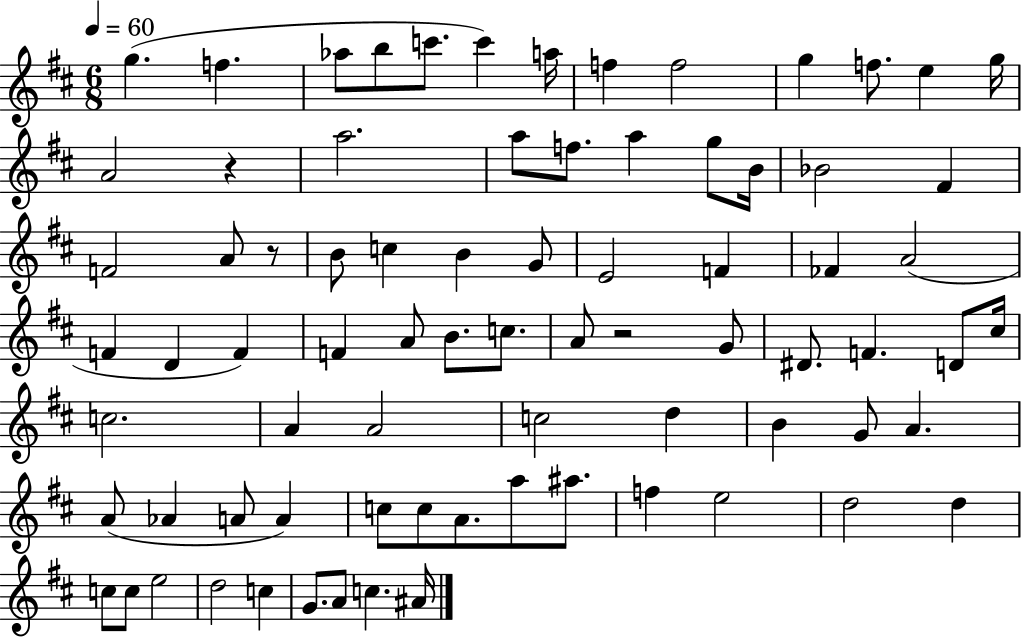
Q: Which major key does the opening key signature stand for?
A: D major